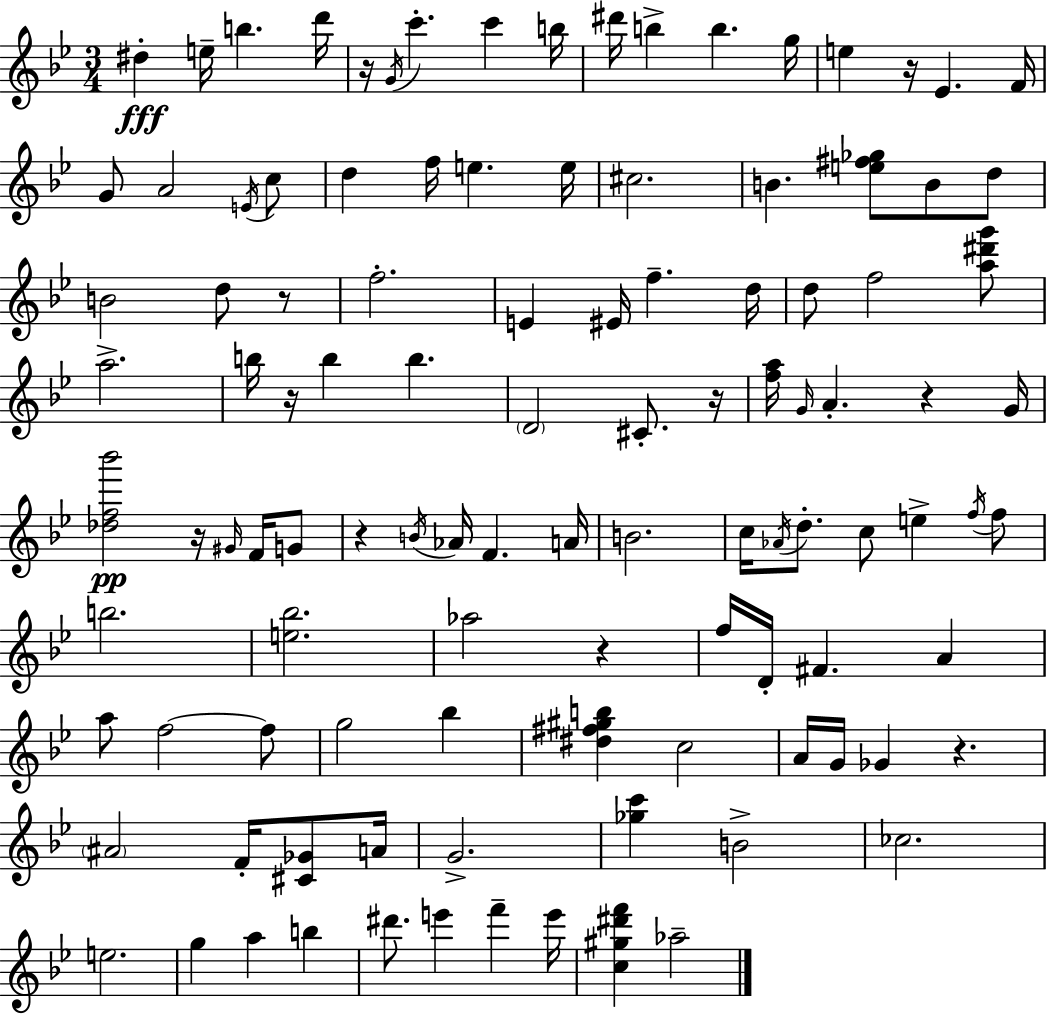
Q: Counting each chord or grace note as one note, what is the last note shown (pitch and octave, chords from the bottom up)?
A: Ab5